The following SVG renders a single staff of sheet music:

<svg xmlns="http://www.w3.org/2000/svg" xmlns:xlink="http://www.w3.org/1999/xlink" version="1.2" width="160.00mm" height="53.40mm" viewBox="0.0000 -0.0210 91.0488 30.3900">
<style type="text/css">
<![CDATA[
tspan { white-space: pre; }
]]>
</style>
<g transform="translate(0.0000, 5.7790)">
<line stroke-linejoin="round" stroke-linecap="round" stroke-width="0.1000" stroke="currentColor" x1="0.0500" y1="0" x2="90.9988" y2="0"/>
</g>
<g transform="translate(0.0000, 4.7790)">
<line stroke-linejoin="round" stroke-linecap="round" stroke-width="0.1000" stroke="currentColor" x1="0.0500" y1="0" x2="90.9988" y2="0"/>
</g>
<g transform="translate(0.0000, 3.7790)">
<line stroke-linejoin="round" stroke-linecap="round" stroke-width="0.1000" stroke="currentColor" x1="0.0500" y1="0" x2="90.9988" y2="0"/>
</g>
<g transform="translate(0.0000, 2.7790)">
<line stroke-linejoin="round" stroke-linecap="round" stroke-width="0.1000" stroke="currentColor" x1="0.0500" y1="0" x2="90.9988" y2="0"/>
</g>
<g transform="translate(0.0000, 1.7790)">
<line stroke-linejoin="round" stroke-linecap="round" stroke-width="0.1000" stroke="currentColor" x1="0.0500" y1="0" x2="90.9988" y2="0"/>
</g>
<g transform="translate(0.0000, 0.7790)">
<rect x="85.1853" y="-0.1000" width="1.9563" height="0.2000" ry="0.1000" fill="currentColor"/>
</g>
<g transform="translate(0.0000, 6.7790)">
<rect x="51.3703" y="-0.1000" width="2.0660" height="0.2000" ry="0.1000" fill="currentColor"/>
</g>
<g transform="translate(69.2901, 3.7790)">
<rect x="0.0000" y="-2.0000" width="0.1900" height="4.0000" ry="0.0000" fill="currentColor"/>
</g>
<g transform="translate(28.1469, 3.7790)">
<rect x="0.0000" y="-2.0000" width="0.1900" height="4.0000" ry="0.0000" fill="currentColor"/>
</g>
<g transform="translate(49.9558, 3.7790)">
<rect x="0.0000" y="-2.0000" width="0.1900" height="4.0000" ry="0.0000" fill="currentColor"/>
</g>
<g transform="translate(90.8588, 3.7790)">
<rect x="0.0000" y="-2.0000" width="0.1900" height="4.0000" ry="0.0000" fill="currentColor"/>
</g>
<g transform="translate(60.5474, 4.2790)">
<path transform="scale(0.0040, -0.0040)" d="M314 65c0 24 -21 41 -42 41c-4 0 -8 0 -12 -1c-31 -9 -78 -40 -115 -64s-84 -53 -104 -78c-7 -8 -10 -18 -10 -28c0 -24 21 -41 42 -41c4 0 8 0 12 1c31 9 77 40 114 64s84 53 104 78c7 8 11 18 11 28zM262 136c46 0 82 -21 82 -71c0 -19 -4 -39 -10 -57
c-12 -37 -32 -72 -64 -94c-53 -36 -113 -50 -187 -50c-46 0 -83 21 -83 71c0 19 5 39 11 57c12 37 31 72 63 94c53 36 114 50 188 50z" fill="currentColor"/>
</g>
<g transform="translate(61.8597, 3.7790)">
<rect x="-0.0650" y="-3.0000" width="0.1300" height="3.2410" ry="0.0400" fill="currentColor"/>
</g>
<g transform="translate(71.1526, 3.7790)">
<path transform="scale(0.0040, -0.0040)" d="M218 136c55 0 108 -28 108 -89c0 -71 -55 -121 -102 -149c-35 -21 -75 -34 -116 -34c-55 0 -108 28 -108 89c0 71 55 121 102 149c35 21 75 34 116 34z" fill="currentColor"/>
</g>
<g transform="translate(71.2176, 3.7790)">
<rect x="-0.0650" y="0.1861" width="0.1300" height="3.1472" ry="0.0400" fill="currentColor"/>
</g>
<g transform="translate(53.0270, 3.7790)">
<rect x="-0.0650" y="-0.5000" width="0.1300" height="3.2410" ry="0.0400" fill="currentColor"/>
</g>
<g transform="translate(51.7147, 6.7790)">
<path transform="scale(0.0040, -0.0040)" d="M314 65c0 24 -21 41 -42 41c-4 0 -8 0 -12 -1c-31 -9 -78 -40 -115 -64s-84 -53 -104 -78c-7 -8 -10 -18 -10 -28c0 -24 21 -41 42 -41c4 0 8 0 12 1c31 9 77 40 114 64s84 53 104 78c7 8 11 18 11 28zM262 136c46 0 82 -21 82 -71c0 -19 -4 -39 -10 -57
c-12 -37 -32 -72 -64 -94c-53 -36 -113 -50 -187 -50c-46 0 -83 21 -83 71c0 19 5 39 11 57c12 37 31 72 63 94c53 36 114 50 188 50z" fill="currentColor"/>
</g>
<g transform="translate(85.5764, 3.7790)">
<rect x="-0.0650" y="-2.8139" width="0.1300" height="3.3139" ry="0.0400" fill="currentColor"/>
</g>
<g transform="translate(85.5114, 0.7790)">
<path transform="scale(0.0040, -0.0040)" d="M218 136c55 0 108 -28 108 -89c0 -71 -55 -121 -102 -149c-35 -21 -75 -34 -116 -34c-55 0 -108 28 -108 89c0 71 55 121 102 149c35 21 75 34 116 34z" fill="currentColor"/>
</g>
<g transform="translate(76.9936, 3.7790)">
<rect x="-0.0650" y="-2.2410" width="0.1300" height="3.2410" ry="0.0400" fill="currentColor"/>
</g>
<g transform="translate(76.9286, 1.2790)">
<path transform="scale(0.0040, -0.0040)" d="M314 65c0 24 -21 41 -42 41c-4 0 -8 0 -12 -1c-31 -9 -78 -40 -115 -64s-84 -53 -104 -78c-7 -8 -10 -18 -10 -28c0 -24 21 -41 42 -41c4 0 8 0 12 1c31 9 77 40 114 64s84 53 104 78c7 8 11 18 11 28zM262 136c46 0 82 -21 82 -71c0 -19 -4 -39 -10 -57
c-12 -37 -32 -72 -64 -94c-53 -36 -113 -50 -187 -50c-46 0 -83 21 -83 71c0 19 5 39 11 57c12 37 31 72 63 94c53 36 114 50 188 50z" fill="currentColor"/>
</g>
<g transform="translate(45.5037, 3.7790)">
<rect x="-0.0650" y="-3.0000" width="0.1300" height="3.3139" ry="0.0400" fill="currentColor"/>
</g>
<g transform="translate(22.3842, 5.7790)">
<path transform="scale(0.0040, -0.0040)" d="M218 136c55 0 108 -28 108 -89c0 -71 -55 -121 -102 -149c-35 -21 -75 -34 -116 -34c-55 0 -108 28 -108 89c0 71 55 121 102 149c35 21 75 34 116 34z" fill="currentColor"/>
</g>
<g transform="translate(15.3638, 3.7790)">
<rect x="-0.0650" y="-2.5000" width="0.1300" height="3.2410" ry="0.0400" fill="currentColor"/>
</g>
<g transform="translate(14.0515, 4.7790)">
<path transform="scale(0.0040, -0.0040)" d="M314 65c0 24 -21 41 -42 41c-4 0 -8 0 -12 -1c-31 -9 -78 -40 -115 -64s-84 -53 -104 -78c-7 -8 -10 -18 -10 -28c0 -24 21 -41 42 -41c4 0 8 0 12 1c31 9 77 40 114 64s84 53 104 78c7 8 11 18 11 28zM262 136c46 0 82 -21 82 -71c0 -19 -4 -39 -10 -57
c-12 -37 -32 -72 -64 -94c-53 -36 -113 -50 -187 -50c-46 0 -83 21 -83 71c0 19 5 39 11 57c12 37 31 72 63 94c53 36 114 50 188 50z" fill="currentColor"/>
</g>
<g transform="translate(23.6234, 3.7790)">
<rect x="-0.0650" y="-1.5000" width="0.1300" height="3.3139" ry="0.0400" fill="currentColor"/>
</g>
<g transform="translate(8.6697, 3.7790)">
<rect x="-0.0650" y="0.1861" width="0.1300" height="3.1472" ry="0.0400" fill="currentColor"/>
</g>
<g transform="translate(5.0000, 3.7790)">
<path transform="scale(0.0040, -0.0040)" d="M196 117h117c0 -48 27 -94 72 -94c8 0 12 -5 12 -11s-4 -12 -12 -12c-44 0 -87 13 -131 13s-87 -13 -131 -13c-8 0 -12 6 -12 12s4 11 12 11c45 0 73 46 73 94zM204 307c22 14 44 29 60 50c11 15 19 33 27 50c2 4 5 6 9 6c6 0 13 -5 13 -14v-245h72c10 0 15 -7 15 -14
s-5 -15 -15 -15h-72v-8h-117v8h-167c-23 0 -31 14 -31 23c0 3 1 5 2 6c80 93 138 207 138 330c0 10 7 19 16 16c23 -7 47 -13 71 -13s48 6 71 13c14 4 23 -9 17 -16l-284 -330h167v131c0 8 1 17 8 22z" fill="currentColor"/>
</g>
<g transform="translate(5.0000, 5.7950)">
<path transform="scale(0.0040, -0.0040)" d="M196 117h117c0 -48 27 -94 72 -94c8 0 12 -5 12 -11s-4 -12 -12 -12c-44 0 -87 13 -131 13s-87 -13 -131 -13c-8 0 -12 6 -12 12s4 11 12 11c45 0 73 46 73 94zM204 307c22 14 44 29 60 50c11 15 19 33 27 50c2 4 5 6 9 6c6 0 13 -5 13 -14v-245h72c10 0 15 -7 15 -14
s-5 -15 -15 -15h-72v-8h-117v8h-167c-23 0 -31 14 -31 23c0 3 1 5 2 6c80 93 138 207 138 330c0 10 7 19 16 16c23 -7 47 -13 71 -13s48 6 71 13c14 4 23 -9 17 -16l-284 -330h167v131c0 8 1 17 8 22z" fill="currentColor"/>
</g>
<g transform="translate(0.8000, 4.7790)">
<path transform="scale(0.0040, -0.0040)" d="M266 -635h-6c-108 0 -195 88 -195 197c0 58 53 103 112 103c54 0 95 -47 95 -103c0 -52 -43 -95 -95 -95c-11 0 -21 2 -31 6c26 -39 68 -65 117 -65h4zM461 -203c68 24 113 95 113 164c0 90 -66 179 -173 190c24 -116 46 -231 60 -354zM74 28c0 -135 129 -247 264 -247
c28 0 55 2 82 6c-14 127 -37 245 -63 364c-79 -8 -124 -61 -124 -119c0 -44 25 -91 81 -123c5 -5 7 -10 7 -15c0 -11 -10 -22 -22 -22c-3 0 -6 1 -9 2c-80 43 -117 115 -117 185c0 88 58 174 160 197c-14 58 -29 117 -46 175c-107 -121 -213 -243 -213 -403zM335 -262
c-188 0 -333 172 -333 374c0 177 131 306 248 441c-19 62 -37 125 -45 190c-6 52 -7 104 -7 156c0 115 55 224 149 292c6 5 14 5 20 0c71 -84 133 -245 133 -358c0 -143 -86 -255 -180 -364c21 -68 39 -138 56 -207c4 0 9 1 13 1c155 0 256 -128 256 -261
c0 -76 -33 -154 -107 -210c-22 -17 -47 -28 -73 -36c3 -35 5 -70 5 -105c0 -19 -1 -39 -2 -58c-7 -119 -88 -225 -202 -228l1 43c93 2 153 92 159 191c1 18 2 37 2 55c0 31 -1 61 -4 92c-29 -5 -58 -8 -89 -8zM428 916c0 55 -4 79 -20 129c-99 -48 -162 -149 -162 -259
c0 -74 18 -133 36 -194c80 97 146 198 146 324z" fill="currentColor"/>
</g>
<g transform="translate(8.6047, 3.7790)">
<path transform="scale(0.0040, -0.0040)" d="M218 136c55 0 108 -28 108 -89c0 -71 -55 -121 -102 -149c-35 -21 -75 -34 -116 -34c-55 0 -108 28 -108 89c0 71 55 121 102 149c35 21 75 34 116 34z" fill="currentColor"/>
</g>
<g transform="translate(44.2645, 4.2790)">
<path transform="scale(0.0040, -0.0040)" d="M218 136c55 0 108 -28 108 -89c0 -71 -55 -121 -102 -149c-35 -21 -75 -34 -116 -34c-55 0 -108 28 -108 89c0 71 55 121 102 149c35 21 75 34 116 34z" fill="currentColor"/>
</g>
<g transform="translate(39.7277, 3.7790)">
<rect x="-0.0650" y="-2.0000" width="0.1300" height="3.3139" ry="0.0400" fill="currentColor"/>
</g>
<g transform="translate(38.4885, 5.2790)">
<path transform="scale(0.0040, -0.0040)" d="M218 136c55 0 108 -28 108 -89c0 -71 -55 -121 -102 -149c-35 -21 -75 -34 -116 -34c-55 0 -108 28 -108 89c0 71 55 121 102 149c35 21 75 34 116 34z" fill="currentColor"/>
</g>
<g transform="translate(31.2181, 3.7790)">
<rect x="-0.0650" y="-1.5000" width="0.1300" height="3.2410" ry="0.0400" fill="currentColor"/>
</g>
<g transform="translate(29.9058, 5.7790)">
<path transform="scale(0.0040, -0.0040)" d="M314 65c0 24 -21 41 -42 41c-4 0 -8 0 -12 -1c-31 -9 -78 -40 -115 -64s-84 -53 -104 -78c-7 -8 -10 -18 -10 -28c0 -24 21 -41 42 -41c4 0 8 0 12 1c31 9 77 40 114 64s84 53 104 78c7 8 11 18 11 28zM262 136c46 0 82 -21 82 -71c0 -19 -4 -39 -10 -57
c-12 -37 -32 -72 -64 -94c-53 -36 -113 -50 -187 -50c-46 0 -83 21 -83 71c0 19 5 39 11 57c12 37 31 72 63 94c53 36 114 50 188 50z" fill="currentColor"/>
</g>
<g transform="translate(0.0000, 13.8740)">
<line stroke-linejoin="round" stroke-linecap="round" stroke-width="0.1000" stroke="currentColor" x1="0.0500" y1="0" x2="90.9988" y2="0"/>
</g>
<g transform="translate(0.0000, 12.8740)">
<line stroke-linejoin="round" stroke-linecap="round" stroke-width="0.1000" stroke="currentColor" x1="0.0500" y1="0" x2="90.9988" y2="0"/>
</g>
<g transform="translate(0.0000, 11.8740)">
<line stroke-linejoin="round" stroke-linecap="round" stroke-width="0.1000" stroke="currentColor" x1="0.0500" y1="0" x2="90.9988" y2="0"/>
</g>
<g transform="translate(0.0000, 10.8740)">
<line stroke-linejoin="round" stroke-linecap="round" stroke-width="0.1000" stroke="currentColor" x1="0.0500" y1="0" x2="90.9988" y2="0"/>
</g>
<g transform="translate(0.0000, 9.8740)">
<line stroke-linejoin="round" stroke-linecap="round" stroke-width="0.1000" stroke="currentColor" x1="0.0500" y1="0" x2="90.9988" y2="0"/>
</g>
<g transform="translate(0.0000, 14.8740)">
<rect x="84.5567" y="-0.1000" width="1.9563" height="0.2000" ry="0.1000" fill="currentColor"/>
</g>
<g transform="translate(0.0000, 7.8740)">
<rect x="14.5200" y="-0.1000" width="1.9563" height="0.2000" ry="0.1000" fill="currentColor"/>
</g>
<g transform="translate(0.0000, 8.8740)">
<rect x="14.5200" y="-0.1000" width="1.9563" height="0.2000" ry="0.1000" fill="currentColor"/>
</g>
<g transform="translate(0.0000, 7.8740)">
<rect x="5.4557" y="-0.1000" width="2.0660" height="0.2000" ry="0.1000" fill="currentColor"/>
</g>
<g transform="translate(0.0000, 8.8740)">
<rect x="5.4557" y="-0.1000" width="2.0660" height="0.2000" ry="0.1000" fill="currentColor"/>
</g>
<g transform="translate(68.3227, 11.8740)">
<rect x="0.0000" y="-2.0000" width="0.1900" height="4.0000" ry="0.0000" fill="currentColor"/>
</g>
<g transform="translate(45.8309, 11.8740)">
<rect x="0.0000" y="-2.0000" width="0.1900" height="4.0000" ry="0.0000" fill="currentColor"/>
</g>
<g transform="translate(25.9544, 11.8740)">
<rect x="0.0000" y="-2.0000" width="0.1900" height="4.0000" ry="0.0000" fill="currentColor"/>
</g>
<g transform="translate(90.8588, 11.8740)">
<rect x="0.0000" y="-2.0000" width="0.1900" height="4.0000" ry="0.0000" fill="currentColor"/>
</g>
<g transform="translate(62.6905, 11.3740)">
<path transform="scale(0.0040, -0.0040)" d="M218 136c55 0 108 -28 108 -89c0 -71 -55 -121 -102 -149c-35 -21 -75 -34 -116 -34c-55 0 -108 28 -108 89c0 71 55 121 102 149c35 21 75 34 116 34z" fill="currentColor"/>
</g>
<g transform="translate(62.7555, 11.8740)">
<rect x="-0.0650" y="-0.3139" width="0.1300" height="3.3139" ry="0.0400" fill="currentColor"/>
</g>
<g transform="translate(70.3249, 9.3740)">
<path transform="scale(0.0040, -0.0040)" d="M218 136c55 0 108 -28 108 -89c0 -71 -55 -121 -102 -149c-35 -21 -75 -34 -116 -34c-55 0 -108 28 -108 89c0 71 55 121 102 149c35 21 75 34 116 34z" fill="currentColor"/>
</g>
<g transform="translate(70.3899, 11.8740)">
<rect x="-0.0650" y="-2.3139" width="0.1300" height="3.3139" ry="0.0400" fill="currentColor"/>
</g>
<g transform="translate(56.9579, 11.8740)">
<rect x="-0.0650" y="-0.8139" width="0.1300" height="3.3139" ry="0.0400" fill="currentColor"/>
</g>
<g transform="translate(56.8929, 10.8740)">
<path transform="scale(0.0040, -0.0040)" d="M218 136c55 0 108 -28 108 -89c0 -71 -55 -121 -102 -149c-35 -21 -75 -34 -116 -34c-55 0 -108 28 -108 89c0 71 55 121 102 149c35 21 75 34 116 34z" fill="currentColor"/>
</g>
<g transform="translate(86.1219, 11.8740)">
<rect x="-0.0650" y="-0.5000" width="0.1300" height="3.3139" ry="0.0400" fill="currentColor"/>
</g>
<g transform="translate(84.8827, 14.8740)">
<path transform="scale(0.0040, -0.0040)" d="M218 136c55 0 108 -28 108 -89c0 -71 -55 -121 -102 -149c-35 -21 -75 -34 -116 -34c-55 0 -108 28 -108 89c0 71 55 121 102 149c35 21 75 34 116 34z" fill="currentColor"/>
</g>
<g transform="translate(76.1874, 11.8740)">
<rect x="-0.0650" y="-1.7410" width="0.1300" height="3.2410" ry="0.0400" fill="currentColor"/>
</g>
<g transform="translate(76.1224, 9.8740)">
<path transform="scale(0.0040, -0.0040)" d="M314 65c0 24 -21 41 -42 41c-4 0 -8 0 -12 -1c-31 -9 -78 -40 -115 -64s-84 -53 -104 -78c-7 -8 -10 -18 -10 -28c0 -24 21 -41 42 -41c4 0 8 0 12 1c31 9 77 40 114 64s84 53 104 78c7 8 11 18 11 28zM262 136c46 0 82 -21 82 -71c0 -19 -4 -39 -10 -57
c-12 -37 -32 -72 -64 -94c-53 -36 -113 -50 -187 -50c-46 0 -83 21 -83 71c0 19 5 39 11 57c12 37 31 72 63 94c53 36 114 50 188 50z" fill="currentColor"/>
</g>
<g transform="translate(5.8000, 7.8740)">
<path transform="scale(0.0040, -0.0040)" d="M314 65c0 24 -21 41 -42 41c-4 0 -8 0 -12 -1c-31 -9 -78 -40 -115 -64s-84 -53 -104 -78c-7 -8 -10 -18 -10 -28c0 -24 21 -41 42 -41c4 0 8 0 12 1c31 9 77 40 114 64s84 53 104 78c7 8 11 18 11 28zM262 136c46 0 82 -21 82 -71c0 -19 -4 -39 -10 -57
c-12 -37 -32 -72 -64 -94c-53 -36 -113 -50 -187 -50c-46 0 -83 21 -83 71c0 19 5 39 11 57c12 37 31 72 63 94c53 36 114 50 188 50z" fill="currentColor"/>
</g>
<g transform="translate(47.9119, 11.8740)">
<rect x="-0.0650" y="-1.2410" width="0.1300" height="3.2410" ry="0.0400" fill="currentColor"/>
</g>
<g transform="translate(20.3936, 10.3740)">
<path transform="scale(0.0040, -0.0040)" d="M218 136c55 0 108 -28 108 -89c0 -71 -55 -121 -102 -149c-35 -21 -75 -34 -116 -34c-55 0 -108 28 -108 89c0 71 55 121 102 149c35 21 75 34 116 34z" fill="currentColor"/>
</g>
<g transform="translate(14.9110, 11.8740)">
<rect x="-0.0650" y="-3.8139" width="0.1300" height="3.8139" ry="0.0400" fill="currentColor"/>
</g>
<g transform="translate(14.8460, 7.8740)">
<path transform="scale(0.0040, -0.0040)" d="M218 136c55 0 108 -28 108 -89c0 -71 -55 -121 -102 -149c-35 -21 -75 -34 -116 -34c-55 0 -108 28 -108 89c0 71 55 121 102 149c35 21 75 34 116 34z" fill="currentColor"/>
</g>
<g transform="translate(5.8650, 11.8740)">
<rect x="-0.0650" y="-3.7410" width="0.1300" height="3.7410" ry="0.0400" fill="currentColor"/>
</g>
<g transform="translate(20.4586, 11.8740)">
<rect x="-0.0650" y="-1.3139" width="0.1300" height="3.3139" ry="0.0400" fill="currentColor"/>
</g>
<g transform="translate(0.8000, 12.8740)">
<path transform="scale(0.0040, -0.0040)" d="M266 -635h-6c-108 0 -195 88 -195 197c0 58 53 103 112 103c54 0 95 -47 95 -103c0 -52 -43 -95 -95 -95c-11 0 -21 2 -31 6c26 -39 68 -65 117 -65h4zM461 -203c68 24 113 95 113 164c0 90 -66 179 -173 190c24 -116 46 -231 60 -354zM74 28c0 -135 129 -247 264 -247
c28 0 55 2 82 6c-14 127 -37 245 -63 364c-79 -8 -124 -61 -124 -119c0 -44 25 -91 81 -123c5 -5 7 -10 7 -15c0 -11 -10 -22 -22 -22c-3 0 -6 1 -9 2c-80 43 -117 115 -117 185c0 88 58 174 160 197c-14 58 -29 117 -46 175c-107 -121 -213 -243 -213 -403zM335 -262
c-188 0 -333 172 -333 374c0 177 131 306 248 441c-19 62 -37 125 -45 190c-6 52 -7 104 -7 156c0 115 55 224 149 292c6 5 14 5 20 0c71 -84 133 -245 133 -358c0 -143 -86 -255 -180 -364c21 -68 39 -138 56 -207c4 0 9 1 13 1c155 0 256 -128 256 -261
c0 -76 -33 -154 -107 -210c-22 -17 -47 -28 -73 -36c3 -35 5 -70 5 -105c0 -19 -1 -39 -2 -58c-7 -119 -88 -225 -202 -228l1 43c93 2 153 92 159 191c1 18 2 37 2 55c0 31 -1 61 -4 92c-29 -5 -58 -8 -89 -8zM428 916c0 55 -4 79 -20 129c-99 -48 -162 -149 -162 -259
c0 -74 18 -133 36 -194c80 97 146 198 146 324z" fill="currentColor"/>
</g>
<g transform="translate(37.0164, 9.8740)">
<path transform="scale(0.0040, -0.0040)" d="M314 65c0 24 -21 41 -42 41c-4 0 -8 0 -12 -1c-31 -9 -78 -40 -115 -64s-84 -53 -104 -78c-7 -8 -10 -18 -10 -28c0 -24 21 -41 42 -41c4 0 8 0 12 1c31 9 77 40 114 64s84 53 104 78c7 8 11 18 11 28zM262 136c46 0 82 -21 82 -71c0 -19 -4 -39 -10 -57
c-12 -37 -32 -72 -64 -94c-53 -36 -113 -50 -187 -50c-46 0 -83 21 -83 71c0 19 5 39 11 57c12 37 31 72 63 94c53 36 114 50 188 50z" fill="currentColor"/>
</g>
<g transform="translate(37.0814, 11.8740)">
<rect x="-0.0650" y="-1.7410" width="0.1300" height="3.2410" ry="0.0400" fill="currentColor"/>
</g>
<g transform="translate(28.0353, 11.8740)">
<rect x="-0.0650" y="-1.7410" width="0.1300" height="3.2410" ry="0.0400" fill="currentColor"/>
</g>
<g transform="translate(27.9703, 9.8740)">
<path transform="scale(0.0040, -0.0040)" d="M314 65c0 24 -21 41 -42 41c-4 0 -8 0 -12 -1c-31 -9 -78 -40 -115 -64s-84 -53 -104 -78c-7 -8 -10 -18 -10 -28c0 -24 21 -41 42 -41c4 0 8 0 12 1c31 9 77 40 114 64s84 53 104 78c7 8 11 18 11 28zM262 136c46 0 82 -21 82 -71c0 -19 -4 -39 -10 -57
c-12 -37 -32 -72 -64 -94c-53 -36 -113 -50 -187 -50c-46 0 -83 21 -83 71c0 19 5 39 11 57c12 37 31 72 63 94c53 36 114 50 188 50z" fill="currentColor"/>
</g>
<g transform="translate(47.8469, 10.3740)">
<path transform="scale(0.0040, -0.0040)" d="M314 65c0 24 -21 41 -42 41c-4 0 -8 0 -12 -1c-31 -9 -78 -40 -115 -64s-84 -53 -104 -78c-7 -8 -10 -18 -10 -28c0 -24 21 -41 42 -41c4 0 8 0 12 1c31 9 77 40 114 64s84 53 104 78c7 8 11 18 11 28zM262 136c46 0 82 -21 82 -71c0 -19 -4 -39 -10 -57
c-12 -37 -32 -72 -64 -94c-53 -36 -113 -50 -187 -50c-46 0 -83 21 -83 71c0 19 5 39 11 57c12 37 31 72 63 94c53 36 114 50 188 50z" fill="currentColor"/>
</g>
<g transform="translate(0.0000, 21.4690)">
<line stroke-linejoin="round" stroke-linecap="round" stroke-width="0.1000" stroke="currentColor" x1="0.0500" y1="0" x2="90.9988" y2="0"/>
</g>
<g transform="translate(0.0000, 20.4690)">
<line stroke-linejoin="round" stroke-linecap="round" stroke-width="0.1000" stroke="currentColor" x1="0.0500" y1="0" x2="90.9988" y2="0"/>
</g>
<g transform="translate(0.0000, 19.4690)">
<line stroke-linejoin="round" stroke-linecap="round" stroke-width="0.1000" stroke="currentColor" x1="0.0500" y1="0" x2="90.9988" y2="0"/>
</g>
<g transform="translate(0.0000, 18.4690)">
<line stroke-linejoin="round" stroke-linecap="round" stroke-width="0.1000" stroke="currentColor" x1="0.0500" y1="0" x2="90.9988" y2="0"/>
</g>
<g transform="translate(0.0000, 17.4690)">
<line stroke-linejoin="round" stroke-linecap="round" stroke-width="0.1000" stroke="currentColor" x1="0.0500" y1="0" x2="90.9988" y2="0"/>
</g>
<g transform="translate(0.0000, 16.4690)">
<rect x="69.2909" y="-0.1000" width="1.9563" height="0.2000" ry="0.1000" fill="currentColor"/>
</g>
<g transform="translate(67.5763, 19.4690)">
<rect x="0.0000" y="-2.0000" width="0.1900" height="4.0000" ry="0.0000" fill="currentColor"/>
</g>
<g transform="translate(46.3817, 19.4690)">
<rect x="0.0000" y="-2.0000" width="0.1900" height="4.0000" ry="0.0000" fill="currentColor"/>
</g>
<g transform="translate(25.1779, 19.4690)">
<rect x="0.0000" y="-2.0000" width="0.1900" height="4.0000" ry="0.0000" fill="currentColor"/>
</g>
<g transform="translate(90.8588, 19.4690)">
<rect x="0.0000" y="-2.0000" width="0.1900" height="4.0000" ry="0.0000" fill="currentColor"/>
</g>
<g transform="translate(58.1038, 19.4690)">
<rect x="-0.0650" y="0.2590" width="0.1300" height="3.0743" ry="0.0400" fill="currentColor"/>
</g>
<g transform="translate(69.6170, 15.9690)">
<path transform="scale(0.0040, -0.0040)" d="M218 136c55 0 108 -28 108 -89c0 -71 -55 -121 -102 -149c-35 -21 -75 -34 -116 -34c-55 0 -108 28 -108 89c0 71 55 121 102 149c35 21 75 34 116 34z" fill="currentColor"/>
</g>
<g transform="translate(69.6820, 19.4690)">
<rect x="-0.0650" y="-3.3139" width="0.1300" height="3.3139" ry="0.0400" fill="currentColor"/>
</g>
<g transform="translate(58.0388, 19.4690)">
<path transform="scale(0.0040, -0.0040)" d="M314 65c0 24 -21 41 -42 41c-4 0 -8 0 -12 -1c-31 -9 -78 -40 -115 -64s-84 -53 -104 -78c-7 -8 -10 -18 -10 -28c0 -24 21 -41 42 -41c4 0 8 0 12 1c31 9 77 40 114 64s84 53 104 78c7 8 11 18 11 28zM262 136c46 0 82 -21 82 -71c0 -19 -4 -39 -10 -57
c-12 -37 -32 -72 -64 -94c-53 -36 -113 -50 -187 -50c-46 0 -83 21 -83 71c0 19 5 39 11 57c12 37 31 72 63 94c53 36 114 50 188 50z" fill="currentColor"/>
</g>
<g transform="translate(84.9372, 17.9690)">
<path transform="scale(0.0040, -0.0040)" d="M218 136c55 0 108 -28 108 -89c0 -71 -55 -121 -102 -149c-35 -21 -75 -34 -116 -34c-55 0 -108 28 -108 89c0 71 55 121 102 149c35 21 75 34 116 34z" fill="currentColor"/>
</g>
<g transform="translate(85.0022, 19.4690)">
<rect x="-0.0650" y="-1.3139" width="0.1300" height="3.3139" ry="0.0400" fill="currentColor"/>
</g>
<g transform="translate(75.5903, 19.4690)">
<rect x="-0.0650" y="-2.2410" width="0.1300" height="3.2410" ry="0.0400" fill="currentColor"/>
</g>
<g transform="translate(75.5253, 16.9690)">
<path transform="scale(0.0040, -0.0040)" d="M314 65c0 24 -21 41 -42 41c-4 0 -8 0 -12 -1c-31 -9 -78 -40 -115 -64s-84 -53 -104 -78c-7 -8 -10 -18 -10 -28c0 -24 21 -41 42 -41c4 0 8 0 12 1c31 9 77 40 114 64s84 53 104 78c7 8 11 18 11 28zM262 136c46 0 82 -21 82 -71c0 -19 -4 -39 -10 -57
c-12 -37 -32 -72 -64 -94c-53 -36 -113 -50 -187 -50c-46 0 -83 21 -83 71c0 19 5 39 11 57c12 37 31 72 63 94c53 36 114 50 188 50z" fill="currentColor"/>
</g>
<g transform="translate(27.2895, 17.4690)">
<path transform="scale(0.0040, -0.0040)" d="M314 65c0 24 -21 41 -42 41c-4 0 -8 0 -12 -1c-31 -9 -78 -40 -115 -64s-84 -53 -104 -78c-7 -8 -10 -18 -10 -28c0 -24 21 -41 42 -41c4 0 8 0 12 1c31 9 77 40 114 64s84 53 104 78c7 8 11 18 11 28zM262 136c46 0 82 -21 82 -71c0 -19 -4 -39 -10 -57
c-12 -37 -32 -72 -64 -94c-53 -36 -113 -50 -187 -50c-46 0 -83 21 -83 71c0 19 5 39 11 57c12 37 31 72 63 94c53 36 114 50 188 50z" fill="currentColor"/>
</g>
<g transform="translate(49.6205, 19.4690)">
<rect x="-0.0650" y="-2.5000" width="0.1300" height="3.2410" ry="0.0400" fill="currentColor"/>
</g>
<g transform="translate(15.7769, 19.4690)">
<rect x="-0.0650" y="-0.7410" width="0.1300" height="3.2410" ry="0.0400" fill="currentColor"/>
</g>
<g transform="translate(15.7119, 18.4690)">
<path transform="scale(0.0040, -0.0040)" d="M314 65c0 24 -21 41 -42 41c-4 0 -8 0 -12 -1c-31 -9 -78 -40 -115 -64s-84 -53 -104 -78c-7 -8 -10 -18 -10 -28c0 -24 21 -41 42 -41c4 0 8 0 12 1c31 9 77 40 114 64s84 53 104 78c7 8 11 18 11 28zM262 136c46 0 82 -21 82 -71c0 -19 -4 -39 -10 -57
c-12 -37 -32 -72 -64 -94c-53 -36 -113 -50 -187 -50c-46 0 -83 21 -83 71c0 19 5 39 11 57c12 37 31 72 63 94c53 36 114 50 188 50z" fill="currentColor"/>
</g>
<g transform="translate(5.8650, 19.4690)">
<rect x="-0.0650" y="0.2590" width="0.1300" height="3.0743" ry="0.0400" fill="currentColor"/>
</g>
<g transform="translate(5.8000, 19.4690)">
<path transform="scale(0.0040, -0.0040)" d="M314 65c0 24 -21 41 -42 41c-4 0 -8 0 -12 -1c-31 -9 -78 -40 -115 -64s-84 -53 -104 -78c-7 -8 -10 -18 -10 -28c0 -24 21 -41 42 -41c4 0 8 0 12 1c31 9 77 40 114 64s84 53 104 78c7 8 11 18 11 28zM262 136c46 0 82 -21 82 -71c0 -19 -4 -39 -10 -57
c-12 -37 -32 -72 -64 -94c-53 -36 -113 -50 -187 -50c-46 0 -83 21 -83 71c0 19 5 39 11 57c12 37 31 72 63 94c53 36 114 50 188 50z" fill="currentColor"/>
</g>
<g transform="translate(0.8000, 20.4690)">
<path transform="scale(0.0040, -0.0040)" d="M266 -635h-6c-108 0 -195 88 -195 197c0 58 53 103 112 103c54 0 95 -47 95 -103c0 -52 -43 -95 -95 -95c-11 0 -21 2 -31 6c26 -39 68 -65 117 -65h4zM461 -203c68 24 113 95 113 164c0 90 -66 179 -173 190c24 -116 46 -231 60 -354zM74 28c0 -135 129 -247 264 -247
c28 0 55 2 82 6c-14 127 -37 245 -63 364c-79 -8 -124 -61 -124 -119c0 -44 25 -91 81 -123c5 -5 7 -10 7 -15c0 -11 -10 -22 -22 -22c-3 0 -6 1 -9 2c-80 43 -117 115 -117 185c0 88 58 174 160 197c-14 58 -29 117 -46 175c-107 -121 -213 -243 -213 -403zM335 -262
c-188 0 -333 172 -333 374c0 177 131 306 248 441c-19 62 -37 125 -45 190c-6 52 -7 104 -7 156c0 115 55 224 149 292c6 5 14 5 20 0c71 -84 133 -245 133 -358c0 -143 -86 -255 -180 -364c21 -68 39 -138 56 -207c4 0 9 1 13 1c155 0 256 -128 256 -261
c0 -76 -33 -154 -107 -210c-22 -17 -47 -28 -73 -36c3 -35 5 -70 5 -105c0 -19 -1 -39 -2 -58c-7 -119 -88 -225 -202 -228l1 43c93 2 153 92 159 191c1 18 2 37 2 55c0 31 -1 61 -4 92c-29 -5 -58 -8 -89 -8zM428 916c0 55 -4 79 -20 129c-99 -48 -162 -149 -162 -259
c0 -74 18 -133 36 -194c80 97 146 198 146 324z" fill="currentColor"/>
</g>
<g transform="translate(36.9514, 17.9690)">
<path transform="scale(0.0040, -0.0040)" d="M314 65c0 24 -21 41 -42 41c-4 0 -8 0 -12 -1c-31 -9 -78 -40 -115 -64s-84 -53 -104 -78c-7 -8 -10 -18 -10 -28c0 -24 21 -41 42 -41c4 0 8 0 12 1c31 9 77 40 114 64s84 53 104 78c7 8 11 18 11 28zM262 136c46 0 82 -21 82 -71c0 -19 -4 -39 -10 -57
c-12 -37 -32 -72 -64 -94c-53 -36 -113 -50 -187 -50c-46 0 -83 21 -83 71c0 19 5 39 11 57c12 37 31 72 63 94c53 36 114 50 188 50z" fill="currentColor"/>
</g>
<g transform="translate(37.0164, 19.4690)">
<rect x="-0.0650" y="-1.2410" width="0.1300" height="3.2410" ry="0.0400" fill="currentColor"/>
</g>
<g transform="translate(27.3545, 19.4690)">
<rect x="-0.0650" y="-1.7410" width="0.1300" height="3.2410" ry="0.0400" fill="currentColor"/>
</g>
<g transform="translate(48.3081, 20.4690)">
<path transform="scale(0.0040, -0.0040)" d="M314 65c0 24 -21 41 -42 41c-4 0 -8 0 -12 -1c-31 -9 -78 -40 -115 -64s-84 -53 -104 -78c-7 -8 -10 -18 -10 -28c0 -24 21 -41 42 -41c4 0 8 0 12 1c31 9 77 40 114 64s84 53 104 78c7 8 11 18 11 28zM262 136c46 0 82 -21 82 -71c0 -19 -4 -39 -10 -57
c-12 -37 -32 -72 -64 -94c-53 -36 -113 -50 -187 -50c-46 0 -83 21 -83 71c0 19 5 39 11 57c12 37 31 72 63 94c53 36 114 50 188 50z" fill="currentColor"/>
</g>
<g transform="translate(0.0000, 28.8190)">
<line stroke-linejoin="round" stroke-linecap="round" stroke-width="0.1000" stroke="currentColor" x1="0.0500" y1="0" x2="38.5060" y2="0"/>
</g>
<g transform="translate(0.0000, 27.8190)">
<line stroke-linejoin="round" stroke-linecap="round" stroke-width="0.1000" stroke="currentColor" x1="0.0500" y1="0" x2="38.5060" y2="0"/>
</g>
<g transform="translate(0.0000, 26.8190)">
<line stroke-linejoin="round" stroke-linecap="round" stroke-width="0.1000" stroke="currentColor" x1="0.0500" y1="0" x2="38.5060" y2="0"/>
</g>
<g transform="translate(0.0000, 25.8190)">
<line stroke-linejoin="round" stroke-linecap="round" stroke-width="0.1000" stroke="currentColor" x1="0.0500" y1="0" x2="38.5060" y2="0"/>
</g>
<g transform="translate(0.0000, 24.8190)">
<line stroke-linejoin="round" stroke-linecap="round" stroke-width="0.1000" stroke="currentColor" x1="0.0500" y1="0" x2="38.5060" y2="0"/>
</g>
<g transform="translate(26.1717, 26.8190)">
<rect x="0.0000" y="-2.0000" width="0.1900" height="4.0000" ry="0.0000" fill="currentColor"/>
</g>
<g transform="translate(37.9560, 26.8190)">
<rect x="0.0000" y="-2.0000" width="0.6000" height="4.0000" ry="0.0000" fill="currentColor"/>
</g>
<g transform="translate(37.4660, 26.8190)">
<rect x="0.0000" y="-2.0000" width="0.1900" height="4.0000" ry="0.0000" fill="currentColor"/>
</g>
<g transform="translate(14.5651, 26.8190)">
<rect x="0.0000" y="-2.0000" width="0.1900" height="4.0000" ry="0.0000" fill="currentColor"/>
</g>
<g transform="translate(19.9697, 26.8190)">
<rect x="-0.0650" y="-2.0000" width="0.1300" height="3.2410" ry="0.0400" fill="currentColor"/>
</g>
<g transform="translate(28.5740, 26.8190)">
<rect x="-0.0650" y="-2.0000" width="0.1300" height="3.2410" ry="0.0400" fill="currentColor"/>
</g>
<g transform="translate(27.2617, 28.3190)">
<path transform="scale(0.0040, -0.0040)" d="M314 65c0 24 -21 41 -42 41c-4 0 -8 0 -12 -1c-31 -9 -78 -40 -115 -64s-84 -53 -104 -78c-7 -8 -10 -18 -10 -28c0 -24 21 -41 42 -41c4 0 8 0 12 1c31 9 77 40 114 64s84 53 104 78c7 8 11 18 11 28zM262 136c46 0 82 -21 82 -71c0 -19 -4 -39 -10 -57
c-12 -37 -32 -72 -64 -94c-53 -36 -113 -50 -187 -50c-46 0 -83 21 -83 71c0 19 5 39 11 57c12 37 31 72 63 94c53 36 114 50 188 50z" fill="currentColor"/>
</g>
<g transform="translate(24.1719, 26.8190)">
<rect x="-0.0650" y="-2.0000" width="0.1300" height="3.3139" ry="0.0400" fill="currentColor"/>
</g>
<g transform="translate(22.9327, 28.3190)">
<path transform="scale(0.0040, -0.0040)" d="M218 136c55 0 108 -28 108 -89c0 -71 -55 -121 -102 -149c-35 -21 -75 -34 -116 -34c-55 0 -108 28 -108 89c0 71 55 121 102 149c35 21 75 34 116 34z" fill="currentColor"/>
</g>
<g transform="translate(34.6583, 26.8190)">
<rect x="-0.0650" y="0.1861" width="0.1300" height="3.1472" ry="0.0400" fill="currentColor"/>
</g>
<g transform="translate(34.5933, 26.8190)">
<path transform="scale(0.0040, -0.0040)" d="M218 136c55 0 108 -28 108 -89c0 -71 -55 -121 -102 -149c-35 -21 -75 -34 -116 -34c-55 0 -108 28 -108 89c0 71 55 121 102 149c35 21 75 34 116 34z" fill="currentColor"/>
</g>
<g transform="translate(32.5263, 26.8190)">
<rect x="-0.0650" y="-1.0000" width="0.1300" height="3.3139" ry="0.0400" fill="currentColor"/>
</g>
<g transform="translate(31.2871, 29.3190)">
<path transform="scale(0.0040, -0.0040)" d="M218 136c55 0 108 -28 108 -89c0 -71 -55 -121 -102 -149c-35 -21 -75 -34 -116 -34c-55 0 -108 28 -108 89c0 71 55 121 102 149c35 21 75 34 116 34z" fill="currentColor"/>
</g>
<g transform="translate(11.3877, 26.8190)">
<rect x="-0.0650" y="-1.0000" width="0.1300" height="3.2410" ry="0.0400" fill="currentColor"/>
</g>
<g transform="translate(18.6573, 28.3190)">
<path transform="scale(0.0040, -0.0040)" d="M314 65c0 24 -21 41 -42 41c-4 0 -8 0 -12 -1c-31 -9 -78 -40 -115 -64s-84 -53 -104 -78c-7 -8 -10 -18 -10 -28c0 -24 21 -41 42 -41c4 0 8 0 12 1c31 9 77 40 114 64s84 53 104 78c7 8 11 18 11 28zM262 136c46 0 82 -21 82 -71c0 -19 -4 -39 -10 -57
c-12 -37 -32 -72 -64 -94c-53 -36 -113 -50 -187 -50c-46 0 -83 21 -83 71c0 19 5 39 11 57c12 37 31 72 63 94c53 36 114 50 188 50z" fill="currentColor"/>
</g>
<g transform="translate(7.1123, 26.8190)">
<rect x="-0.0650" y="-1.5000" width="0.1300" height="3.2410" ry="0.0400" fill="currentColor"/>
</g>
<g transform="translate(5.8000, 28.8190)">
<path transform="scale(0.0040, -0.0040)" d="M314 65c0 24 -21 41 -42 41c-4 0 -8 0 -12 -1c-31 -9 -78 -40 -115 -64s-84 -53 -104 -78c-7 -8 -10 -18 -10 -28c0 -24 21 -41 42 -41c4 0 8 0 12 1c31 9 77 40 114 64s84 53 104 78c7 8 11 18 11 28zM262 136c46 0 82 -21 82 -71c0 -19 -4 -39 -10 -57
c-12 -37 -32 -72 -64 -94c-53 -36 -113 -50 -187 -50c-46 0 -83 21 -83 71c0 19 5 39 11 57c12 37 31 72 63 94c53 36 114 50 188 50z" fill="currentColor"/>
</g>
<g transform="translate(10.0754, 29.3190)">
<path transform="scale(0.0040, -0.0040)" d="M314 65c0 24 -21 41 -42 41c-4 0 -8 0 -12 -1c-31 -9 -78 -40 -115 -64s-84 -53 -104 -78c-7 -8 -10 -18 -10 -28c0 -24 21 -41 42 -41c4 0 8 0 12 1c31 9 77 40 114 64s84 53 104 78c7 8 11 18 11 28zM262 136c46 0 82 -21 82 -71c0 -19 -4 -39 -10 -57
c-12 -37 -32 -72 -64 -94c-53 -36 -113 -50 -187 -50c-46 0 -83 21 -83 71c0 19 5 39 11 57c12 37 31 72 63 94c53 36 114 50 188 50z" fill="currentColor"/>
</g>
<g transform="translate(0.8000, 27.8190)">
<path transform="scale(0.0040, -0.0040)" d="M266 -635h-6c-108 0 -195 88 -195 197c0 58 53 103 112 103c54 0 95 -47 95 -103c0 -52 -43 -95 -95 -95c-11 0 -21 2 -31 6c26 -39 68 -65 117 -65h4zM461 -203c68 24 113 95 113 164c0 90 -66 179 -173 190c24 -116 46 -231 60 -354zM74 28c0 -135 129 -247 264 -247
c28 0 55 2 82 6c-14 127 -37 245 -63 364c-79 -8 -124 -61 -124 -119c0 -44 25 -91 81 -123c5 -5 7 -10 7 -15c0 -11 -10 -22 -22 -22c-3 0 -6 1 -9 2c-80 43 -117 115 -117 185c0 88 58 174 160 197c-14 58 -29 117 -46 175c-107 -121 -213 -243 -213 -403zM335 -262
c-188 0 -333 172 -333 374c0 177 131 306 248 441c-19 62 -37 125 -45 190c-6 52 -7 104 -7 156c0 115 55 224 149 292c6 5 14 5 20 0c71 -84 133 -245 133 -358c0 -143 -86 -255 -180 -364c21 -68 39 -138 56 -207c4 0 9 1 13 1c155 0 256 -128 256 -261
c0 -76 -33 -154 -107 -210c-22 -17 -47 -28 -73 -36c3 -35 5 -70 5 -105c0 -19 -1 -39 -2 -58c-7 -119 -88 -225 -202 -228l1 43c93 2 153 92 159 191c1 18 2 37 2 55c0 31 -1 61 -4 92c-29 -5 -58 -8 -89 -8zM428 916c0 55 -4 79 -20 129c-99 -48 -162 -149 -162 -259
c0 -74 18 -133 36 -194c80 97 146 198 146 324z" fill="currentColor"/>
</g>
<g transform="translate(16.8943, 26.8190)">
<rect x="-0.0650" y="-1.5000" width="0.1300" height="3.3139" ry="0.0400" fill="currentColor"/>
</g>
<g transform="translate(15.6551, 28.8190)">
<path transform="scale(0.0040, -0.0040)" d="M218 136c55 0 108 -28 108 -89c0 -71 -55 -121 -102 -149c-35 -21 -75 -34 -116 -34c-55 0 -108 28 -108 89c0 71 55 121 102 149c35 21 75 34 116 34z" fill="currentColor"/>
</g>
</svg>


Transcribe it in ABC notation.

X:1
T:
M:4/4
L:1/8
K:C
B2 G4 E2 | E4 F2 A2 | C4 A4 | B2 g4 a2 |
c'4 c'2 e2 | f4 f4 | e4 d2 c2 | g2 f4 C2 |
B4 d4 | f4 e4 | G4 B4 | b2 g4 e2 |
E4 D4 | E2 F4 F2 | F4 D2 B2 |]